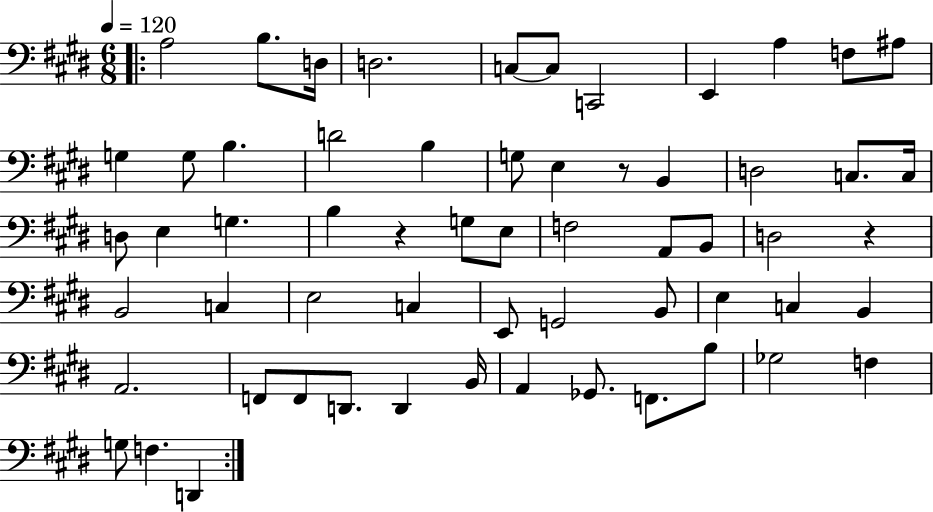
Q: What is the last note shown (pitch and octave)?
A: D2